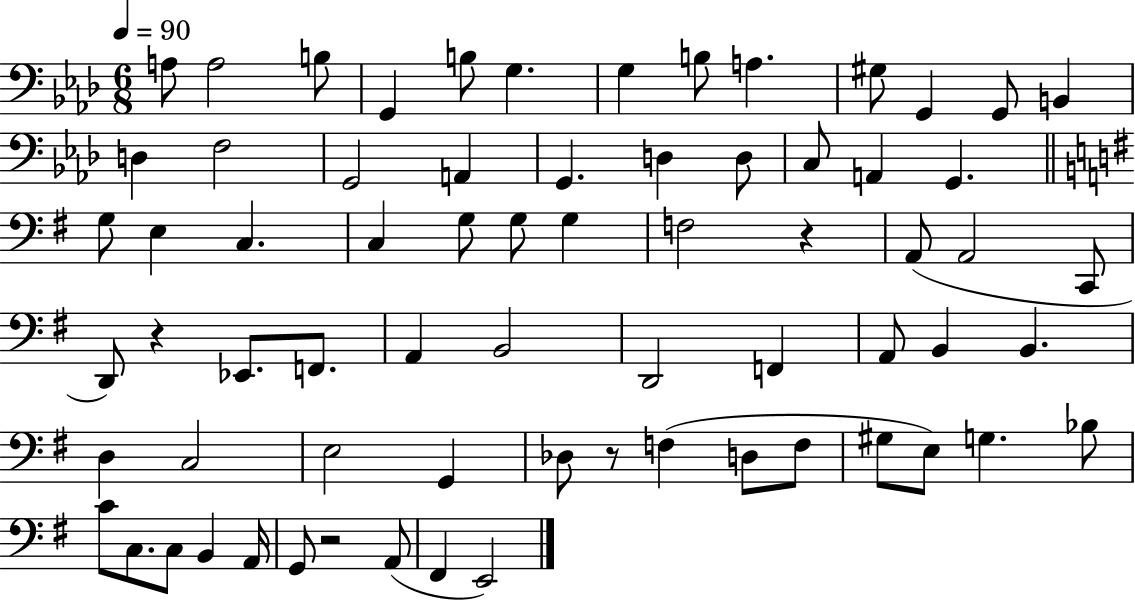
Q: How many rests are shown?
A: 4